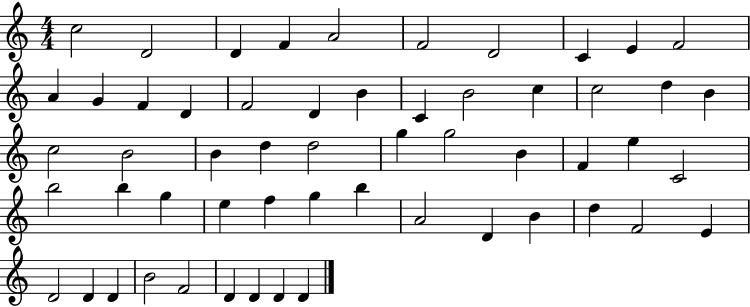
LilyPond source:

{
  \clef treble
  \numericTimeSignature
  \time 4/4
  \key c \major
  c''2 d'2 | d'4 f'4 a'2 | f'2 d'2 | c'4 e'4 f'2 | \break a'4 g'4 f'4 d'4 | f'2 d'4 b'4 | c'4 b'2 c''4 | c''2 d''4 b'4 | \break c''2 b'2 | b'4 d''4 d''2 | g''4 g''2 b'4 | f'4 e''4 c'2 | \break b''2 b''4 g''4 | e''4 f''4 g''4 b''4 | a'2 d'4 b'4 | d''4 f'2 e'4 | \break d'2 d'4 d'4 | b'2 f'2 | d'4 d'4 d'4 d'4 | \bar "|."
}